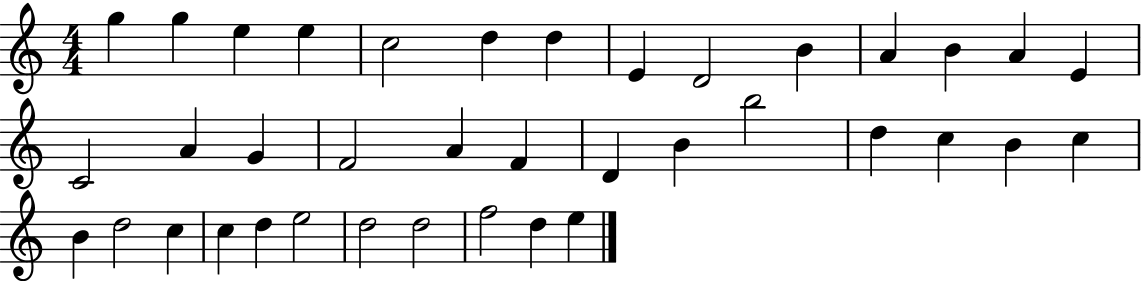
X:1
T:
M:4/4
L:1/8
K:C
g2 g2 e2 e2 | c4 d2 d2 | E2 D4 B2 | A2 B2 A2 E2 |
C4 A2 G2 | F4 A2 F2 | D2 B2 b4 | d2 c2 B2 c2 |
B2 d4 c2 | c2 d2 e4 | d4 d4 | f4 d2 e2 |]